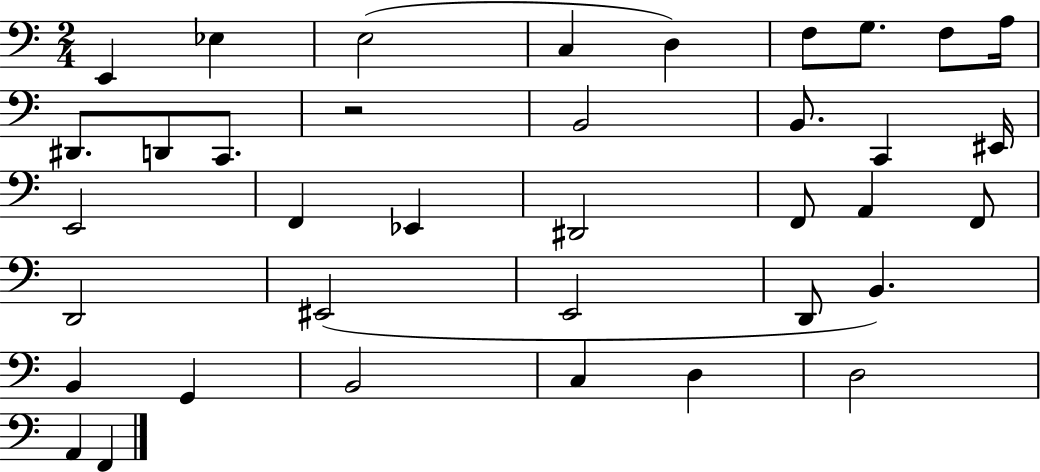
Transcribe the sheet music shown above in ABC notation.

X:1
T:
M:2/4
L:1/8
K:C clef=bass
E,,2 _E,2 | (E,4 | C,2 D,2) | F, G,3/2 F, A,/2 |
^D,,3/2 =D,, C,,3/2 | z4 | B,,4 | B,,3/2 C,,2 ^E,,/2 |
E,,4 | F,,2 _E,,2 | ^D,,4 | F,, A,,2 F,, |
D,,4 | (^E,,4 | E,,4 | D,, B,,3) |
B,,2 G,,2 | B,,4 | C,2 D,2 | D,4 |
A,,2 F,,2 |]